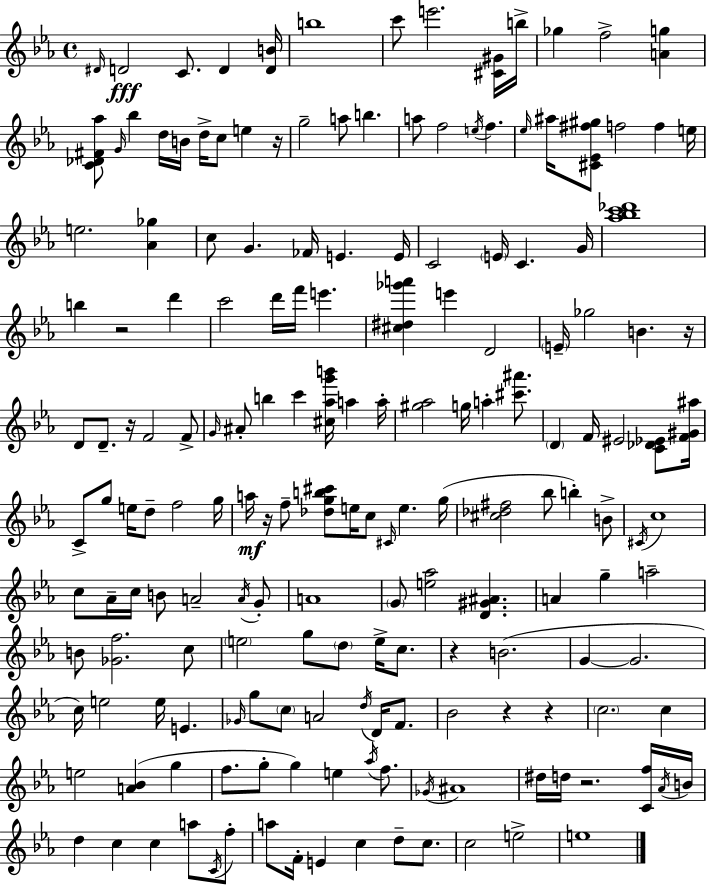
X:1
T:
M:C
L:1/8
K:Cm
{^D/2} !fff!=D4 C3/2 =D2 [=D=B]/2 | =b8 | c' =e'6 [^C^G]/2 !accent!=b/2 | _g2 !accent!f4 [=A=g]2 |
[C_D^Fa] {G/2} b2 =d/2 =B/2 !accent!=d/2 c =e2 z/2 | !tenuto!g4 =a =b3 | =a f4 {/=e/2} f3 | {e/2} ^a/2 [^CE^f^g] =f4 =f2 =e/2 |
=e6 [A_g]2 | c G3 _F/2 =E3 =E/2 | C4 =E/2 C3 G/2 | [abc'_d']8 |
=b2 z4 d'2 | c'4 d'/2 f'/2 =e'3 | [^c^d_g'=a']2 =e'2 =D4 | !tenuto!=E/2 _g4 =B3 z/2 |
D !tenuto!D3/2 z/2 F4 !accent!F | {G/2} .^A =b2 c'2 [^c_ag'=b']/2 =a2 .=a/2 | [^ga]4 =g/2 .=a2 [^c'^a']3/2 | D2 F/2 ^E4 [C_D_E] [F^G^a]/2 |
!accent!C g =e/2 !tenuto!d f4 g/2 | !mf!=a/2 z/2 !tenuto!f [_dg=b^c'] =e/2 =c {^C/2} =e3 (g/2 | [^c_d^f]4 b .=b2) !accent!=B | {/^C/2} =c8 |
c !tenuto!A/2 c/2 =B !tenuto!=A4 {/=A/2} .G | =A8 | G [=ea]4 [D^G^A]3 | =A2 !tenuto!g2 !tenuto!=a4 |
=B [_Gf]6 c | =e4 g d !accent!=e/2 c3/2 | z2 (=B6 | G2- G6 |
c/2) =e4 =e/2 =E3 | {_G/2} =g c =A4 {/d/2} D/2 F3/2 | B4 z2 z2 | c6 c2 |
=e4 ([=AB]2 g2 | f3/2 .g g2) =e2 {/a/2} f3/2 | {/_G/2} ^A8 | ^d/2 =d/2 z6 [Cf]/2 {/A/2} =B/2 |
d2 c2 c2 =a {/C/2} .f | =a .F/2 =E2 c2 !tenuto!d c3/2 | c4 !accent!=e4 | =e8 |]